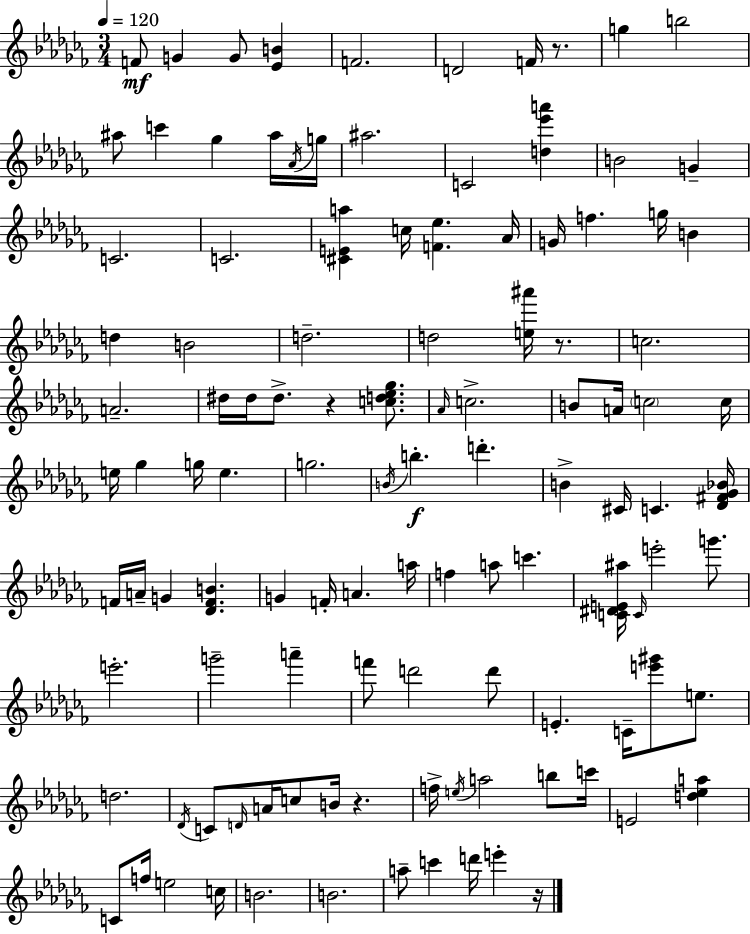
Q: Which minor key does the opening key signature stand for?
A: Ab minor